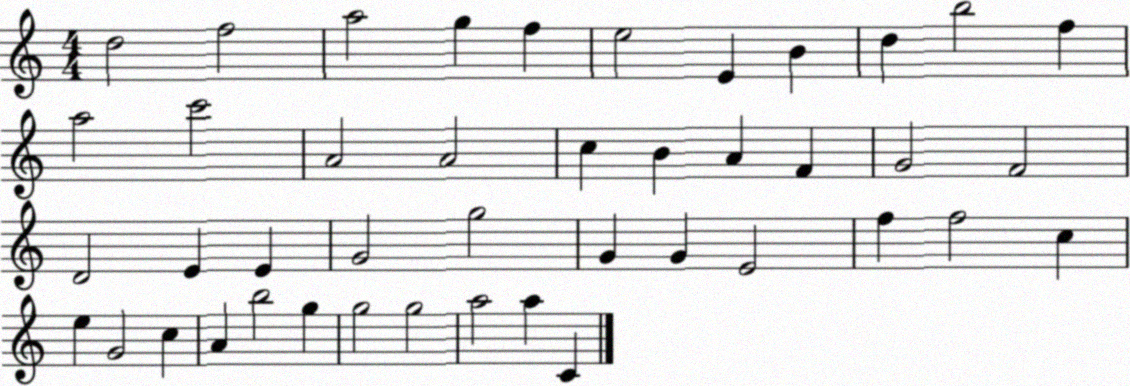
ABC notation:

X:1
T:
M:4/4
L:1/8
K:C
d4 f4 | a4 g2 f2 | e4 E2 B2 | d2 b4 f2 |
a4 c'4 | A4 A4 | c2 B2 A2 F2 | G4 F4 |
D4 E2 E2 | G4 g4 | G2 G2 E4 | f2 f4 c2 |
e2 G4 c2 | A2 b4 g2 | g4 g4 | a4 a2 C2 |]